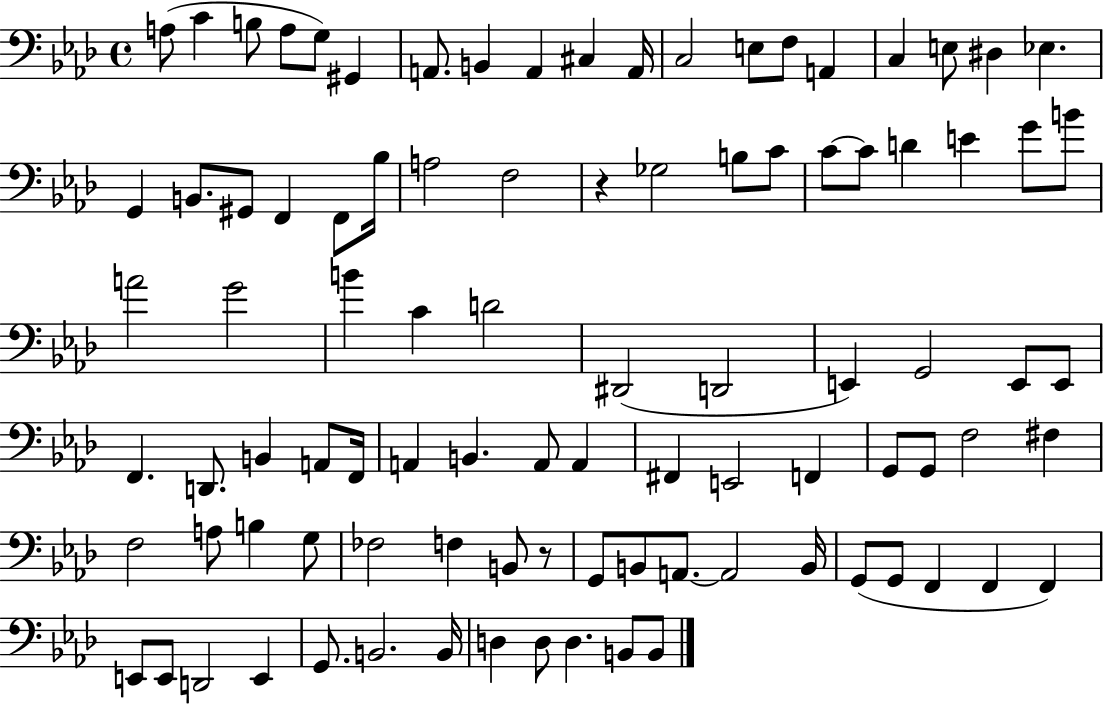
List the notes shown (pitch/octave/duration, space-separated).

A3/e C4/q B3/e A3/e G3/e G#2/q A2/e. B2/q A2/q C#3/q A2/s C3/h E3/e F3/e A2/q C3/q E3/e D#3/q Eb3/q. G2/q B2/e. G#2/e F2/q F2/e Bb3/s A3/h F3/h R/q Gb3/h B3/e C4/e C4/e C4/e D4/q E4/q G4/e B4/e A4/h G4/h B4/q C4/q D4/h D#2/h D2/h E2/q G2/h E2/e E2/e F2/q. D2/e. B2/q A2/e F2/s A2/q B2/q. A2/e A2/q F#2/q E2/h F2/q G2/e G2/e F3/h F#3/q F3/h A3/e B3/q G3/e Fb3/h F3/q B2/e R/e G2/e B2/e A2/e. A2/h B2/s G2/e G2/e F2/q F2/q F2/q E2/e E2/e D2/h E2/q G2/e. B2/h. B2/s D3/q D3/e D3/q. B2/e B2/e